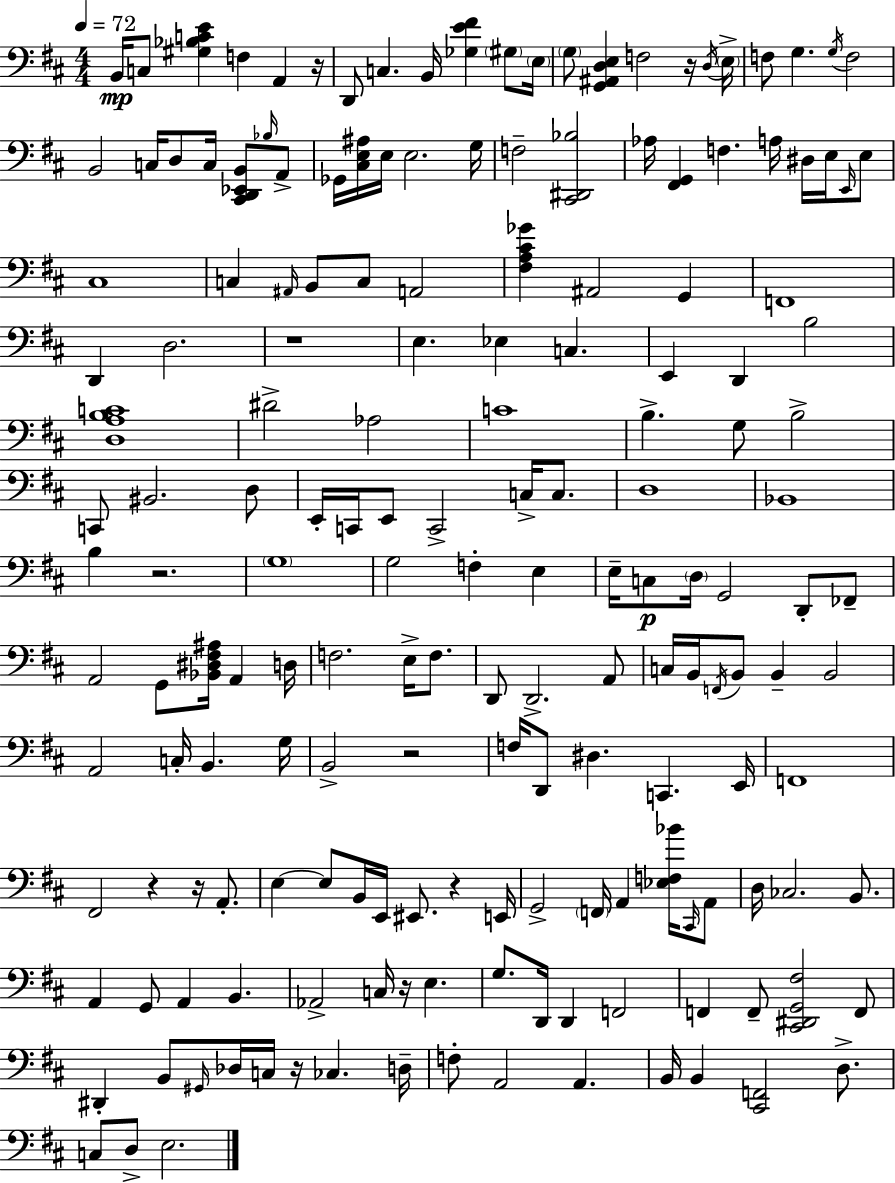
{
  \clef bass
  \numericTimeSignature
  \time 4/4
  \key d \major
  \tempo 4 = 72
  b,16\mp c8 <gis bes c' e'>4 f4 a,4 r16 | d,8 c4. b,16 <ges e' fis'>4 \parenthesize gis8 \parenthesize e16 | \parenthesize g8 <g, ais, d e>4 f2 r16 \acciaccatura { d16 } \parenthesize e16-> | f8 g4. \acciaccatura { g16 } f2 | \break b,2 c16 d8 c16 <cis, d, ees, b,>8 \grace { bes16 } a,8-> | ges,16 <cis e ais>16 e16 e2. g16 | f2-- <cis, dis, bes>2 | aes16 <fis, g,>4 f4. a16 dis16 e16 \grace { e,16 } e8 | \break cis1 | c4 \grace { ais,16 } b,8 c8 a,2 | <fis a cis' ges'>4 ais,2 g,4 | f,1 | \break d,4 d2. | r1 | e4. ees4 c4. | e,4 d,4 b2 | \break <d a b c'>1 | dis'2-> aes2 | c'1 | b4.-> g8 b2-> | \break c,8 bis,2. d8 | e,16-. c,16 e,8 c,2-> c16-> c8. | d1 | bes,1 | \break b4 r2. | \parenthesize g1 | g2 f4-. e4 | e16-- c8\p \parenthesize d16 g,2 d,8-. fes,8-- | \break a,2 g,8 <bes, dis fis ais>16 a,4 d16 | f2. e16-> f8. | d,8 d,2.-> a,8 | c16 b,16 \acciaccatura { f,16 } b,8 b,4-- b,2 | \break a,2 c16-. b,4. g16 | b,2-> r2 | f16 d,8 dis4. c,4. e,16 | f,1 | \break fis,2 r4 r16 a,8.-. | e4~ e8 b,16 e,16 eis,8. r4 e,16 | g,2-> \parenthesize f,16 a,4 <ees f bes'>16 \grace { cis,16 } a,8 | d16 ces2. b,8. | \break a,4 g,8 a,4 b,4. | aes,2-> c16 r16 e4. | g8. d,16 d,4 f,2 | f,4 f,8-- <cis, dis, g, fis>2 f,8 | \break dis,4-. b,8 \grace { gis,16 } des16 c16 r16 ces4. d16-- | f8-. a,2 a,4. | b,16 b,4 <cis, f,>2 d8.-> | c8 d8-> e2. | \break \bar "|."
}